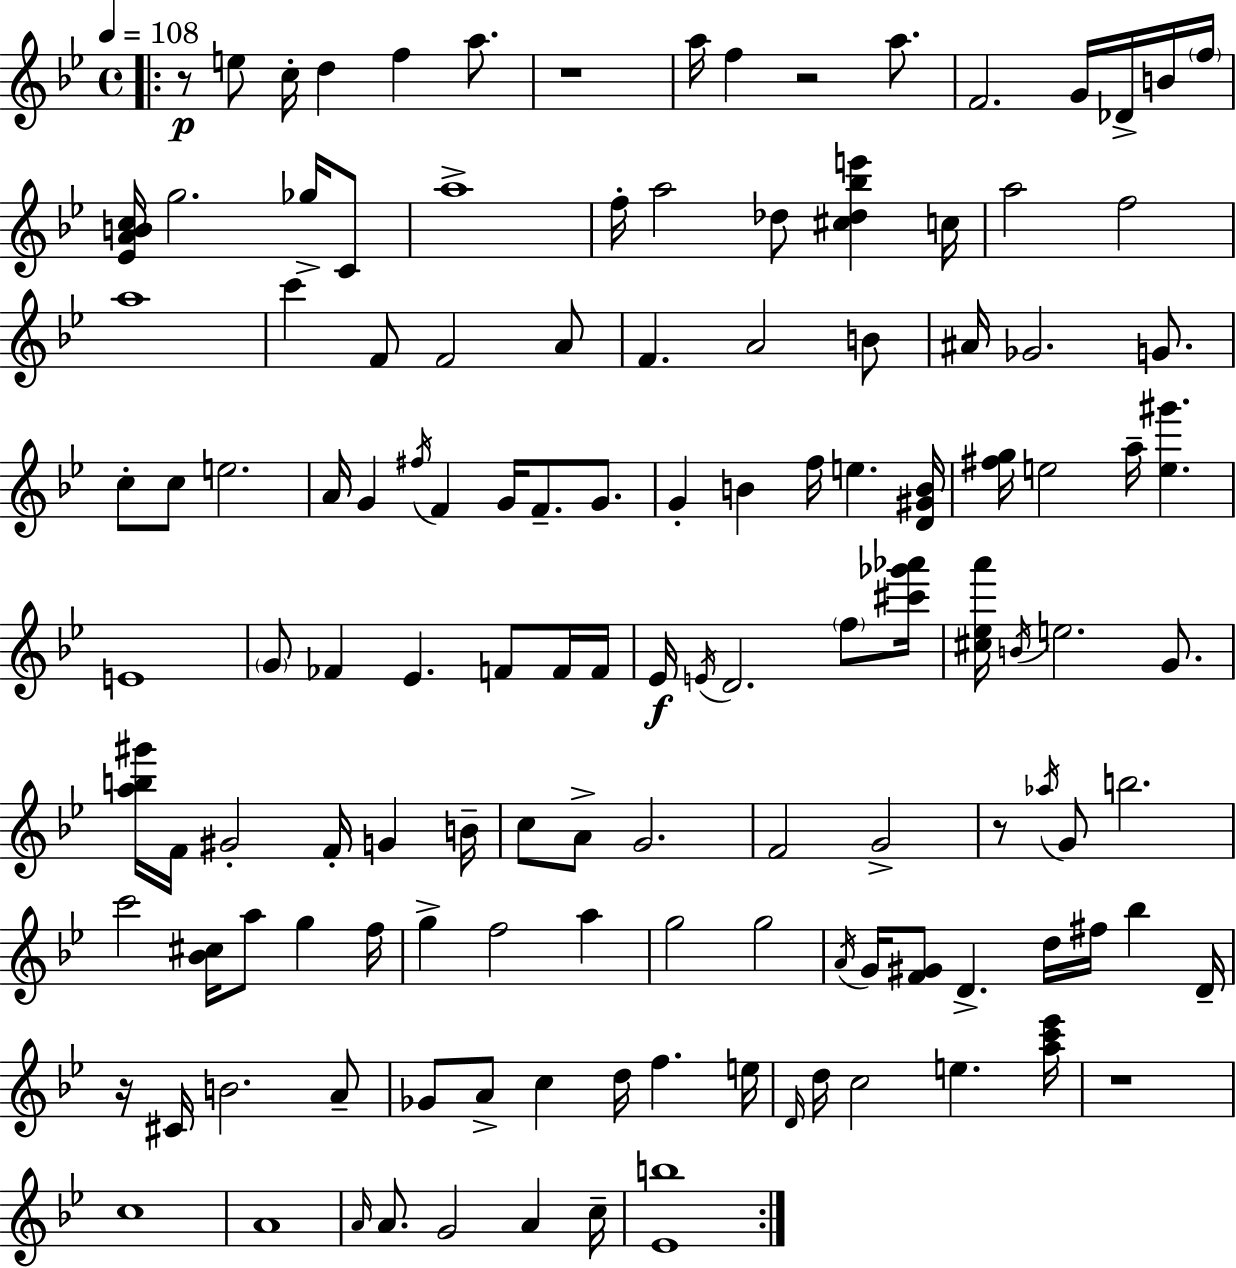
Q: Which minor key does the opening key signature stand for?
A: G minor